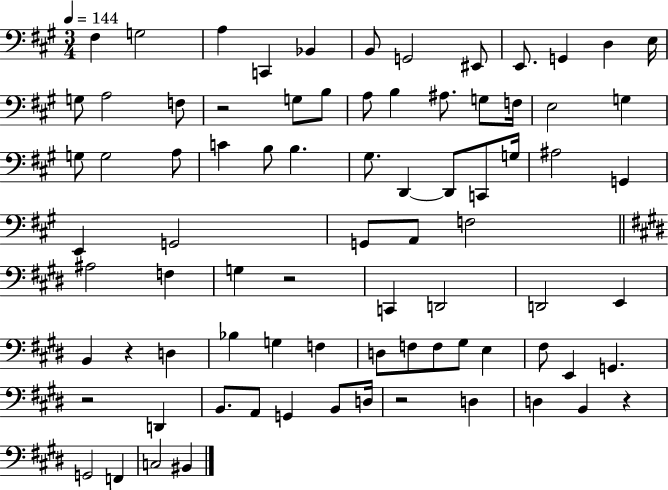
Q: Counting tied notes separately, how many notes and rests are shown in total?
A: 81